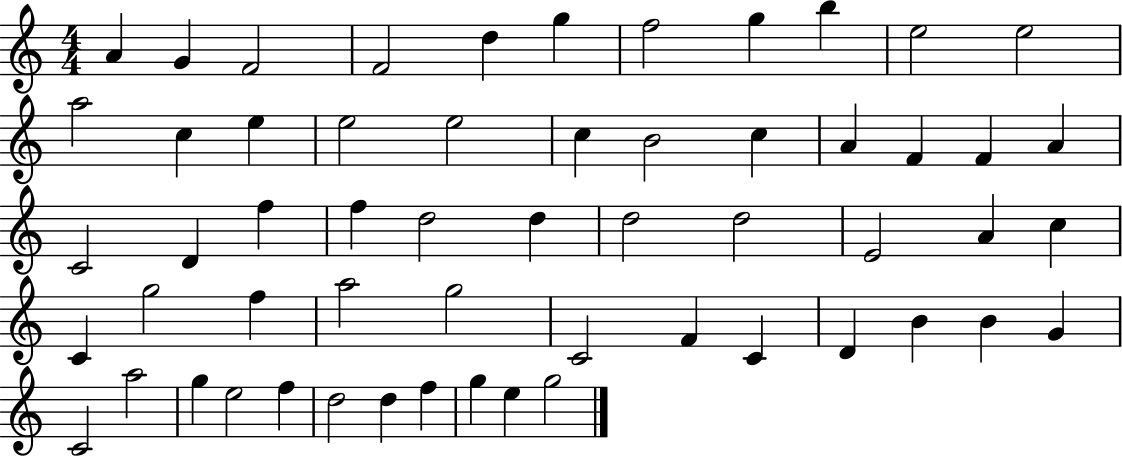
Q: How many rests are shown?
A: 0